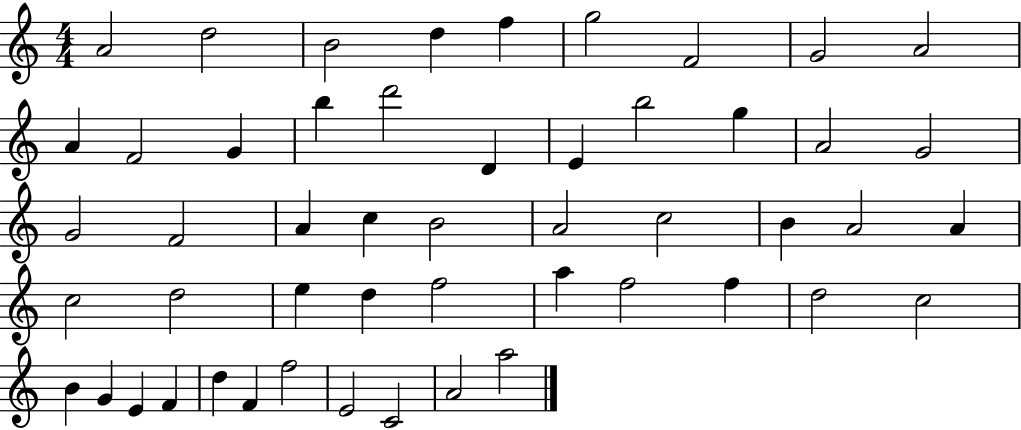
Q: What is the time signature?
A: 4/4